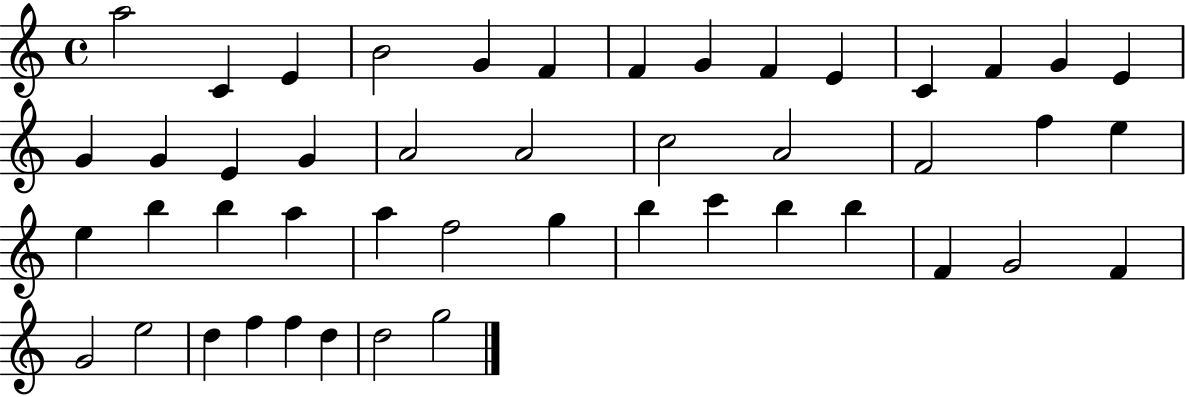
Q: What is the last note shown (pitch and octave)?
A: G5